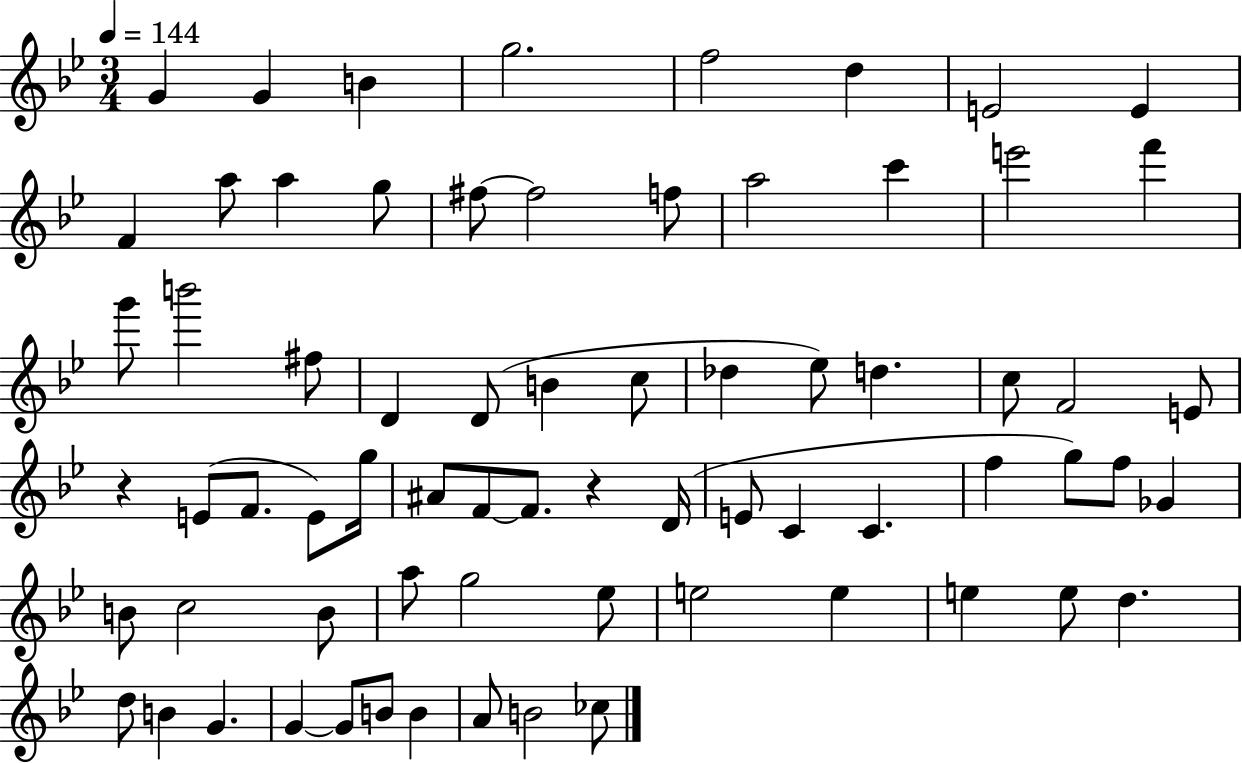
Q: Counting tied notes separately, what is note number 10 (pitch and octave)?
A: A5